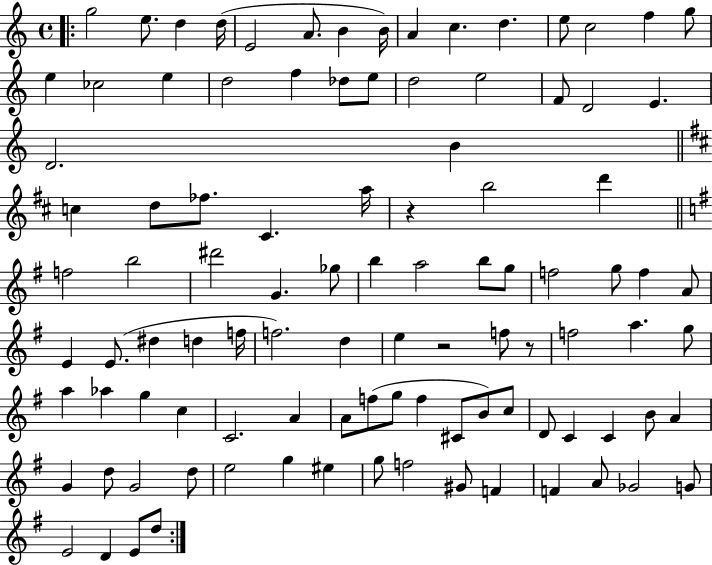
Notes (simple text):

G5/h E5/e. D5/q D5/s E4/h A4/e. B4/q B4/s A4/q C5/q. D5/q. E5/e C5/h F5/q G5/e E5/q Cb5/h E5/q D5/h F5/q Db5/e E5/e D5/h E5/h F4/e D4/h E4/q. D4/h. B4/q C5/q D5/e Fb5/e. C#4/q. A5/s R/q B5/h D6/q F5/h B5/h D#6/h G4/q. Gb5/e B5/q A5/h B5/e G5/e F5/h G5/e F5/q A4/e E4/q E4/e. D#5/q D5/q F5/s F5/h. D5/q E5/q R/h F5/e R/e F5/h A5/q. G5/e A5/q Ab5/q G5/q C5/q C4/h. A4/q A4/e F5/e G5/e F5/q C#4/e B4/e C5/e D4/e C4/q C4/q B4/e A4/q G4/q D5/e G4/h D5/e E5/h G5/q E#5/q G5/e F5/h G#4/e F4/q F4/q A4/e Gb4/h G4/e E4/h D4/q E4/e D5/e